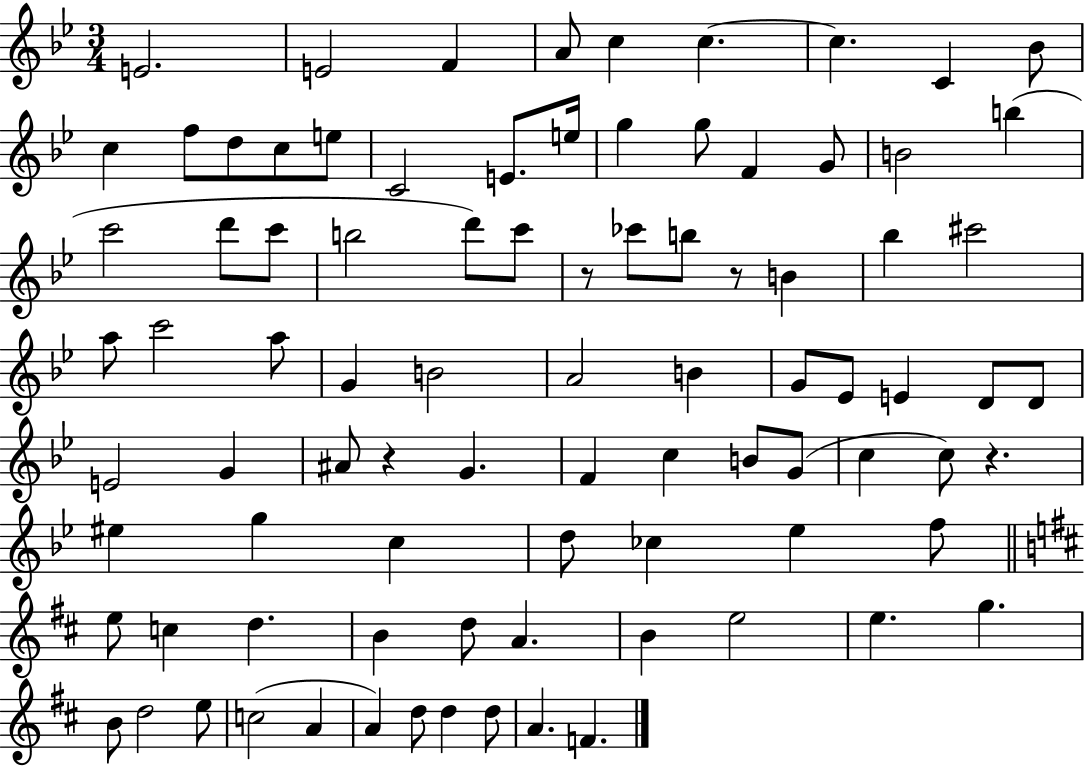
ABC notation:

X:1
T:
M:3/4
L:1/8
K:Bb
=E6 | =E4 F2 | A c2 c3- | c3 C2 B |
c2 f d c =e | C4 =E3/2 =e/2 | g2 g F2 G | =B4 (=b2 |
c'4 d' c' | =b4 d') c' | z _c' =b z =B2 | b2 ^c'4 |
a c'4 a | G2 =B4 | A4 =B2 | G E =E2 D D |
=E4 G2 | ^A z2 G3 | F2 c2 =B (G | c2 c) z3 |
^e2 g2 c2 | d _c2 e2 f ||
K:D
e =c2 d3 | B2 d A3 | B2 e4 | e3 g3 |
B d4 e | (=c4 A2 | A2) d d2 d | A3 =F3 |]